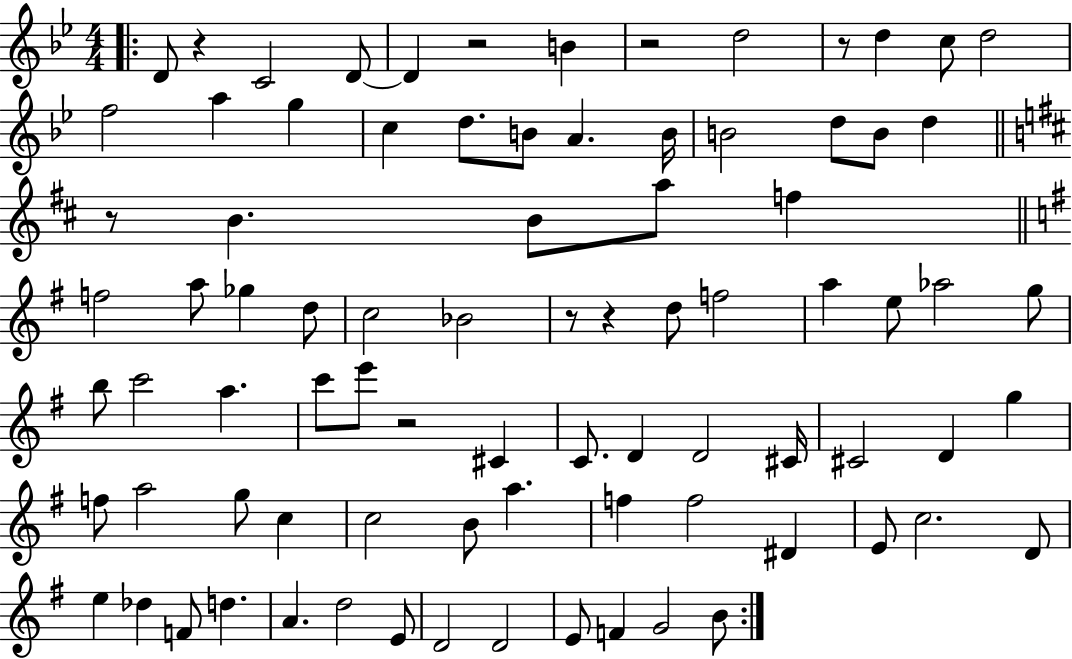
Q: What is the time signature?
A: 4/4